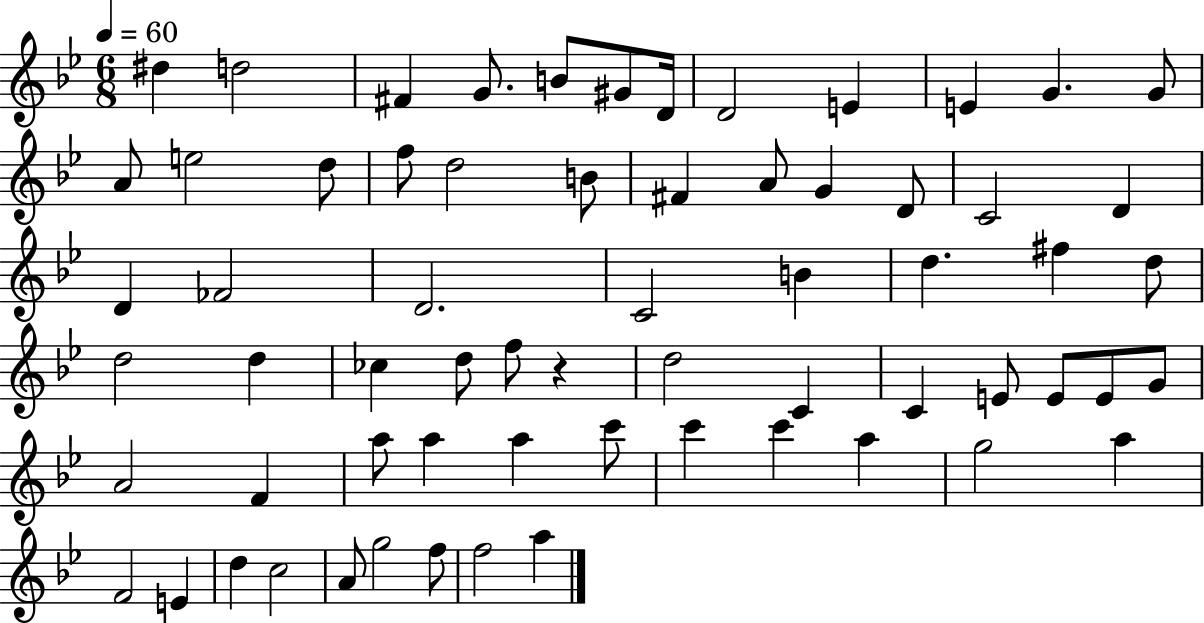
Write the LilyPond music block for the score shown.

{
  \clef treble
  \numericTimeSignature
  \time 6/8
  \key bes \major
  \tempo 4 = 60
  dis''4 d''2 | fis'4 g'8. b'8 gis'8 d'16 | d'2 e'4 | e'4 g'4. g'8 | \break a'8 e''2 d''8 | f''8 d''2 b'8 | fis'4 a'8 g'4 d'8 | c'2 d'4 | \break d'4 fes'2 | d'2. | c'2 b'4 | d''4. fis''4 d''8 | \break d''2 d''4 | ces''4 d''8 f''8 r4 | d''2 c'4 | c'4 e'8 e'8 e'8 g'8 | \break a'2 f'4 | a''8 a''4 a''4 c'''8 | c'''4 c'''4 a''4 | g''2 a''4 | \break f'2 e'4 | d''4 c''2 | a'8 g''2 f''8 | f''2 a''4 | \break \bar "|."
}